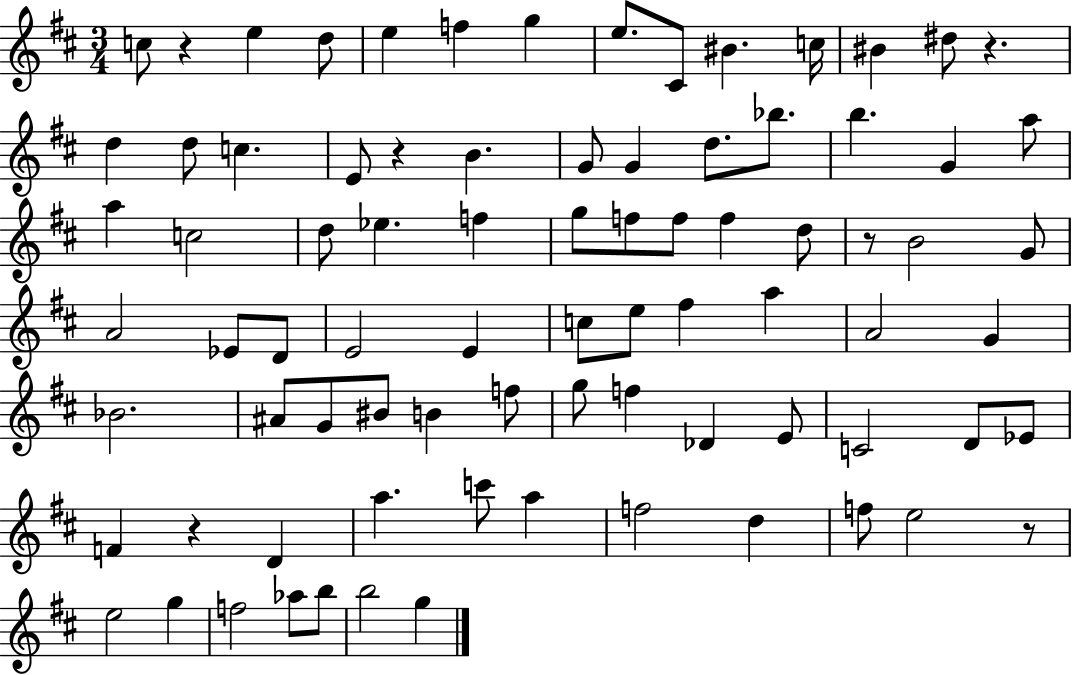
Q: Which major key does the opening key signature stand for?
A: D major